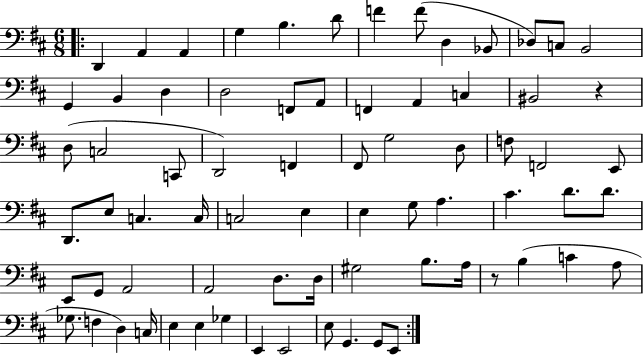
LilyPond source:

{
  \clef bass
  \numericTimeSignature
  \time 6/8
  \key d \major
  \repeat volta 2 { \bar ".|:" d,4 a,4 a,4 | g4 b4. d'8 | f'4 f'8( d4 bes,8 | des8) c8 b,2 | \break g,4 b,4 d4 | d2 f,8 a,8 | f,4 a,4 c4 | bis,2 r4 | \break d8( c2 c,8 | d,2) f,4 | fis,8 g2 d8 | f8 f,2 e,8 | \break d,8. e8 c4. c16 | c2 e4 | e4 g8 a4. | cis'4. d'8. d'8. | \break e,8 g,8 a,2 | a,2 d8. d16 | gis2 b8. a16 | r8 b4( c'4 a8 | \break ges8. f4 d4) c16 | e4 e4 ges4 | e,4 e,2 | e8 g,4. g,8 e,8 | \break }
}